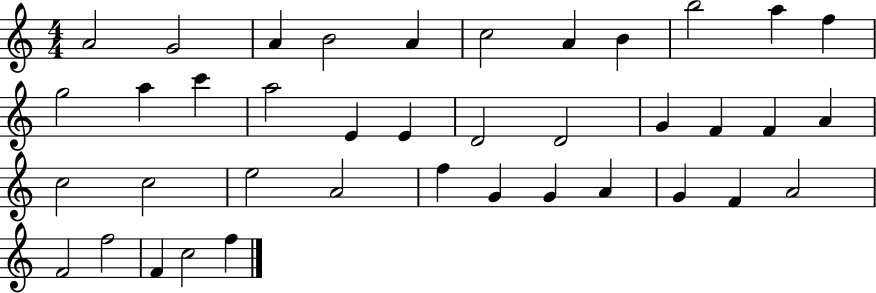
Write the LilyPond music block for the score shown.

{
  \clef treble
  \numericTimeSignature
  \time 4/4
  \key c \major
  a'2 g'2 | a'4 b'2 a'4 | c''2 a'4 b'4 | b''2 a''4 f''4 | \break g''2 a''4 c'''4 | a''2 e'4 e'4 | d'2 d'2 | g'4 f'4 f'4 a'4 | \break c''2 c''2 | e''2 a'2 | f''4 g'4 g'4 a'4 | g'4 f'4 a'2 | \break f'2 f''2 | f'4 c''2 f''4 | \bar "|."
}